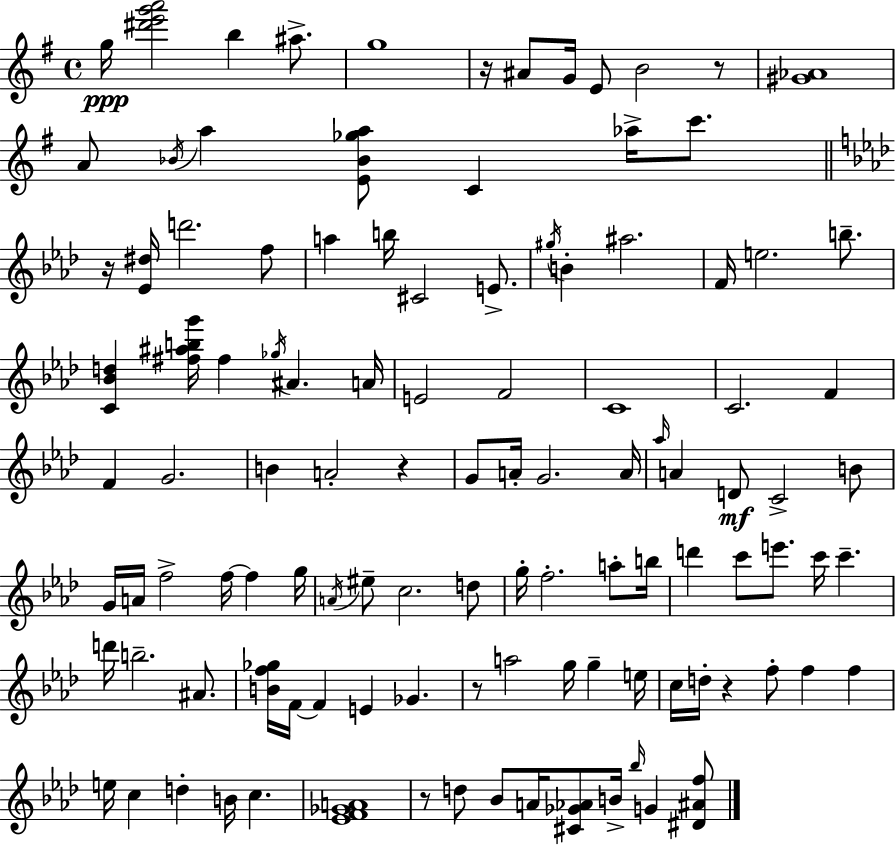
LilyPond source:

{
  \clef treble
  \time 4/4
  \defaultTimeSignature
  \key e \minor
  g''16\ppp <dis''' e''' g''' a'''>2 b''4 ais''8.-> | g''1 | r16 ais'8 g'16 e'8 b'2 r8 | <gis' aes'>1 | \break a'8 \acciaccatura { bes'16 } a''4 <e' bes' ges'' a''>8 c'4 aes''16-> c'''8. | \bar "||" \break \key f \minor r16 <ees' dis''>16 d'''2. f''8 | a''4 b''16 cis'2 e'8.-> | \acciaccatura { gis''16 } b'4-. ais''2. | f'16 e''2. b''8.-- | \break <c' bes' d''>4 <fis'' ais'' b'' g'''>16 fis''4 \acciaccatura { ges''16 } ais'4. a'16 | e'2 f'2 | c'1 | c'2. f'4 | \break f'4 g'2. | b'4 a'2-. r4 | g'8 a'16-. g'2. a'16 | \grace { aes''16 } a'4 d'8\mf c'2-> b'8 | \break g'16 a'16 f''2-> f''16~ f''4 g''16 | \acciaccatura { a'16 } eis''8-- c''2. d''8 | g''16-. f''2.-. a''8-. b''16 | d'''4 c'''8 e'''8. c'''16 c'''4.-- | \break d'''16 b''2.-- ais'8. | <b' f'' ges''>16 f'16~ f'4 e'4 ges'4. | r8 a''2 g''16 g''4-- e''16 | c''16 d''16-. r4 f''8-. f''4 f''4 | \break e''16 c''4 d''4-. b'16 c''4. | <ees' f' ges' a'>1 | r8 d''8 bes'8 a'16 <cis' ges' aes'>8 b'16-> \grace { bes''16 } g'4 <dis' ais' f''>8 | \bar "|."
}